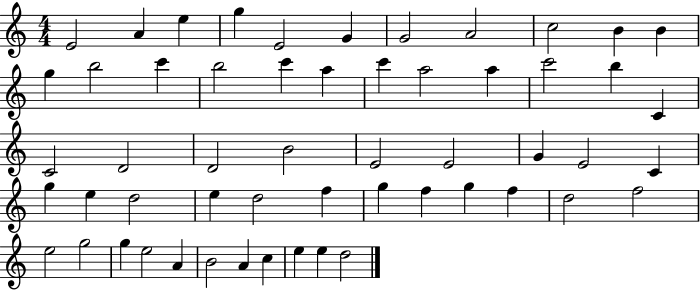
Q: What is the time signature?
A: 4/4